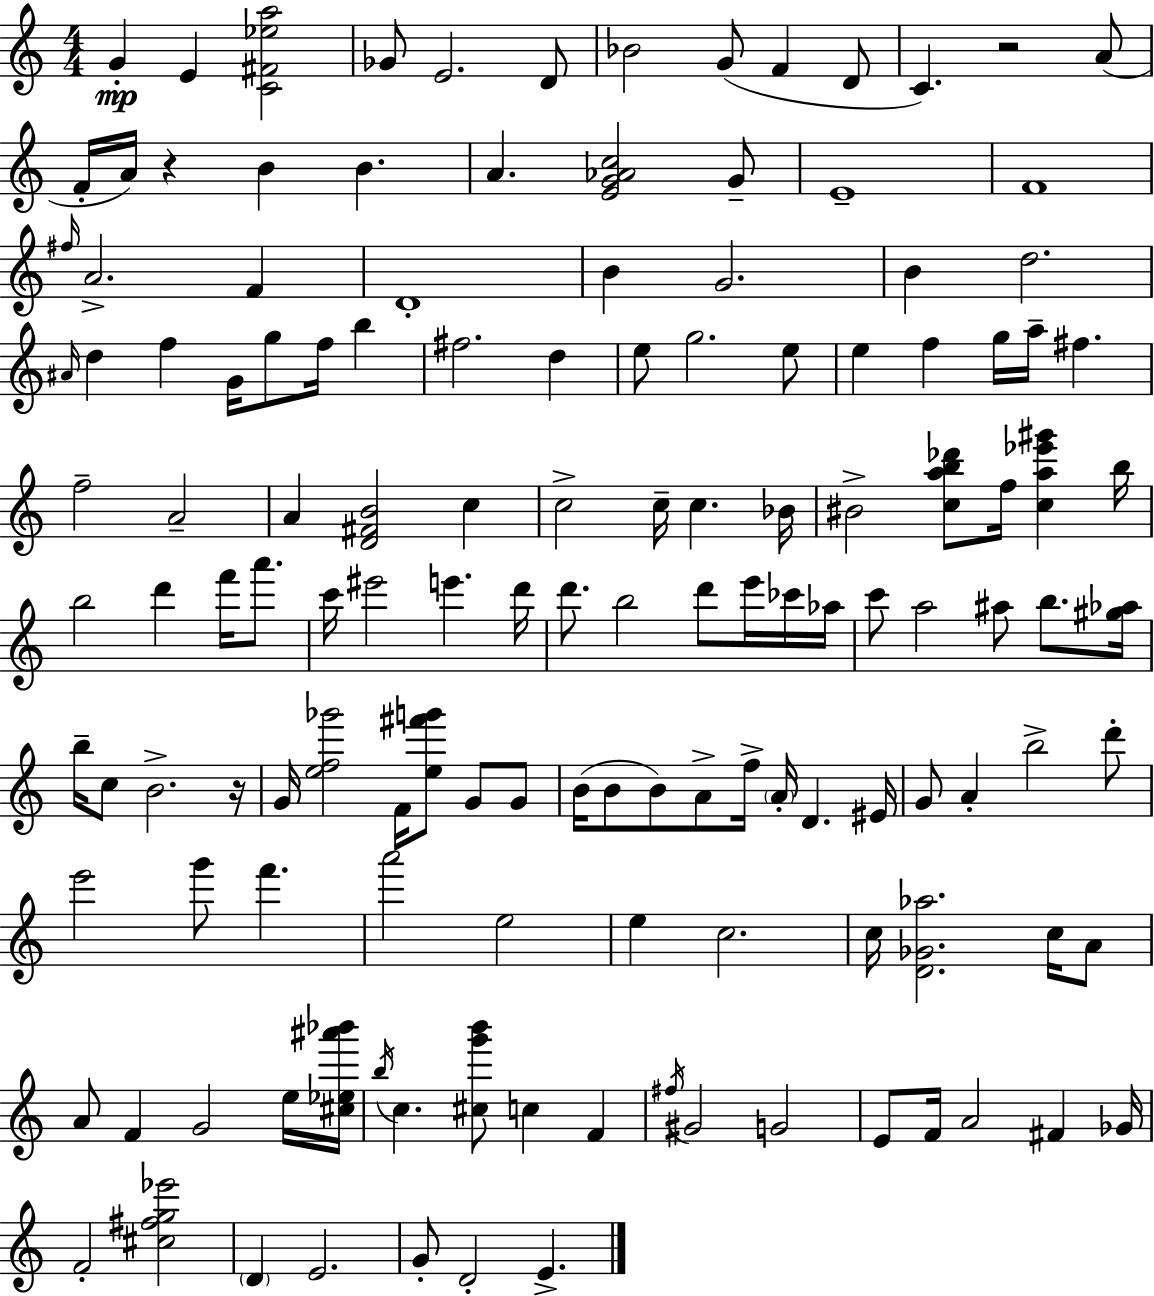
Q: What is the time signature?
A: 4/4